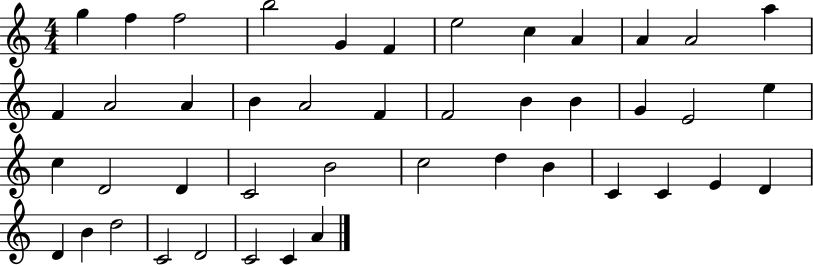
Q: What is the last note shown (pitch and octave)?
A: A4